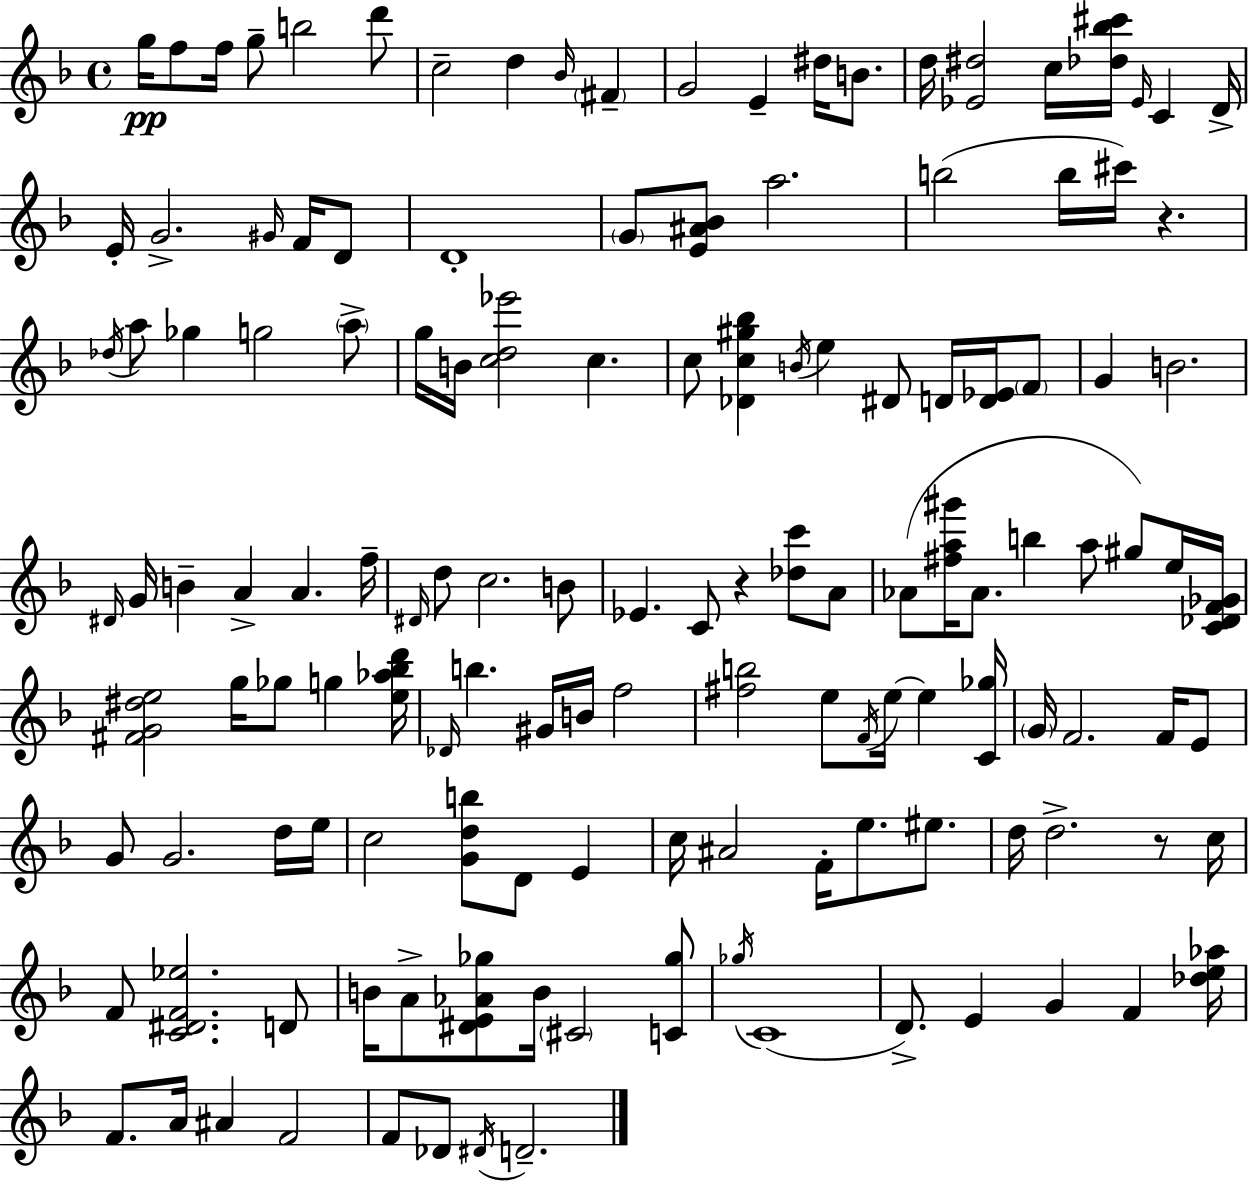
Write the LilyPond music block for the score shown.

{
  \clef treble
  \time 4/4
  \defaultTimeSignature
  \key d \minor
  g''16\pp f''8 f''16 g''8-- b''2 d'''8 | c''2-- d''4 \grace { bes'16 } \parenthesize fis'4-- | g'2 e'4-- dis''16 b'8. | d''16 <ees' dis''>2 c''16 <des'' bes'' cis'''>16 \grace { ees'16 } c'4 d'16-> | \break e'16-. g'2.-> \grace { gis'16 } f'16 d'8 | d'1-. | \parenthesize g'8 <e' ais' bes'>8 a''2. | b''2( b''16 cis'''16) r4. | \break \acciaccatura { des''16 } a''8 ges''4 g''2 \parenthesize a''8-> | g''16 b'16 <c'' d'' ees'''>2 c''4. | c''8 <des' c'' gis'' bes''>4 \acciaccatura { b'16 } e''4 dis'8 d'16 <d' ees'>16 \parenthesize f'8 | g'4 b'2. | \break \grace { dis'16 } g'16 b'4-- a'4-> a'4. f''16-- | \grace { dis'16 } d''8 c''2. b'8 | ees'4. c'8 r4 <des'' c'''>8 a'8 | aes'8( <fis'' a'' gis'''>16 aes'8. b''4 a''8 gis''8) e''16 <c' des' f' ges'>16 | \break <fis' g' dis'' e''>2 g''16 ges''8 g''4 <e'' aes'' bes'' d'''>16 | \grace { des'16 } b''4. gis'16 b'16 f''2 | <fis'' b''>2 e''8 \acciaccatura { f'16 } e''16~ e''4 <c' ges''>16 | \parenthesize g'16 f'2. f'16 e'8 | \break g'8 g'2. d''16 e''16 | c''2 <g' d'' b''>8 d'8 e'4 | c''16 ais'2 f'16-. e''8. eis''8. | d''16 d''2.-> r8 c''16 | \break f'8 <c' dis' f' ees''>2. d'8 | b'16 a'8-> <dis' e' aes' ges''>8 b'16 \parenthesize cis'2 <c' ges''>8 | \acciaccatura { ges''16 }( c'1 | d'8.->) e'4 g'4 f'4 <des'' e'' aes''>16 | \break f'8. a'16 ais'4 f'2 | f'8 des'8 \acciaccatura { dis'16 } d'2.-- | \bar "|."
}